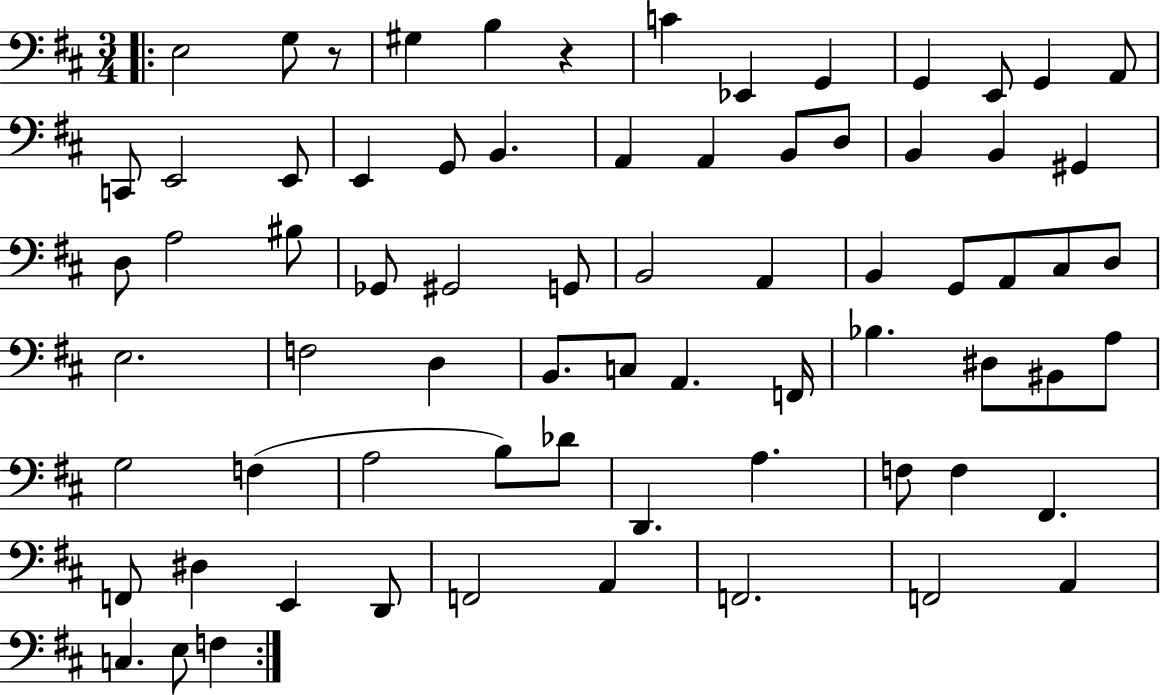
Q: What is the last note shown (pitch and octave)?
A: F3